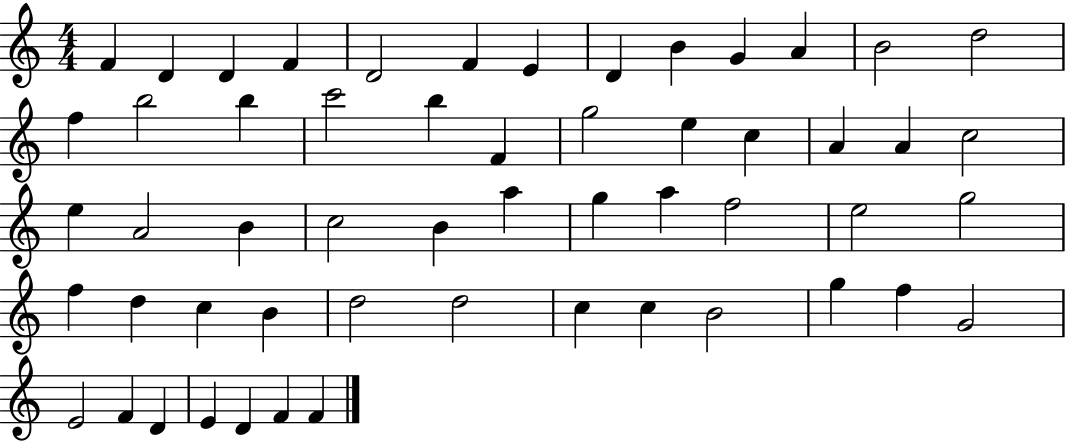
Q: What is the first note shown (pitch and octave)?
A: F4